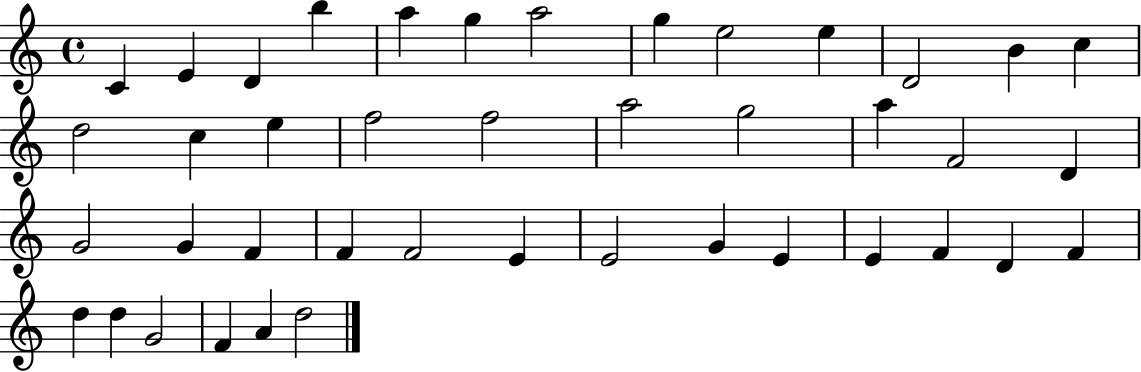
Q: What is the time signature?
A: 4/4